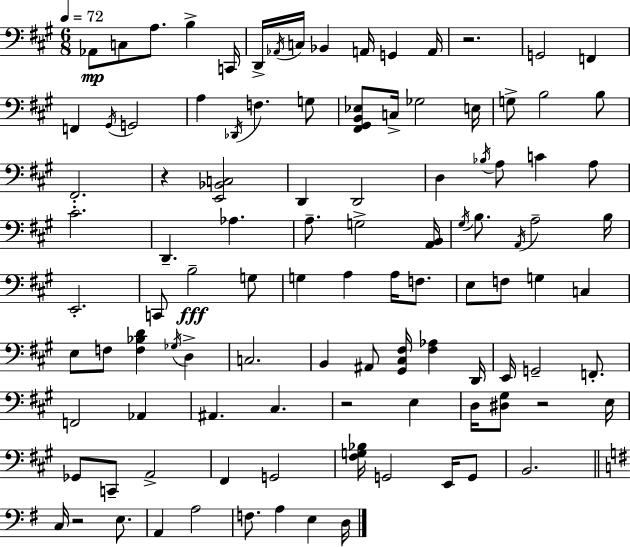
X:1
T:
M:6/8
L:1/8
Q:1/4=72
K:A clef=bass
!mp!_A,, =C, =A,3/2 !accent!B,2 =C,,/2 | !accent!D,,/2 {/_A,,/2} =C,/2 _B,,2 =A,,/2 =G,,2 =A,,/2 | z6 | =G,,4 =F,,2 |
=F,,2 {/G,,/2} =G,,4 | A,2 {/_D,,/2} =F,3 =G, | [F,,G,,B,,_E,] !accent!=C,/2 _G,4 =E,/2 | !accent!=G, B,4 B, |
.F,,6 | z2 [E,,_B,,=C,]4 | D,,2 D,,4 | D,2 {/_B,/2} A, =C2 A, |
.C6 | !tenuto!D,,3 _A,3 | !tenuto!A,3/2 !accent!=G,4 [A,,B,,]/2 | {/G,/2} B,3/2 {/A,,/2} !tenuto!A,4 B,/2 |
.E,,6 | =C,, !fff!!tenuto!B,4 =G, | =G,2 A,2 A,/2 =F,3/2 | E, =F, =G,2 =C,2 |
E, =F, [=F,_B,D]2 {/_G,/2} !accent!D,2 | =C,6 | B,,2 ^A,, [G,,C,F,]/2 [F,_A,]2 D,,/2 | E,,/2 !tenuto!=G,,4 .=F,,3/2 |
=F,,4 _A,,2 | ^A,,3 C,3 | z4 E,2 | D,/2 [^D,G,] z4 E,/2 |
_G,, !tenuto!=C,, !accent!A,,4 | F,,2 =G,,4 | [F,=G,_B,]/2 =G,,4 E,,/2 =G,, | B,,6 ||
K:G clef=bass
C,/2 z4 E,3/2 | A,,2 A,4 | =F,3/2 A,2 E,2 D,/2 |]